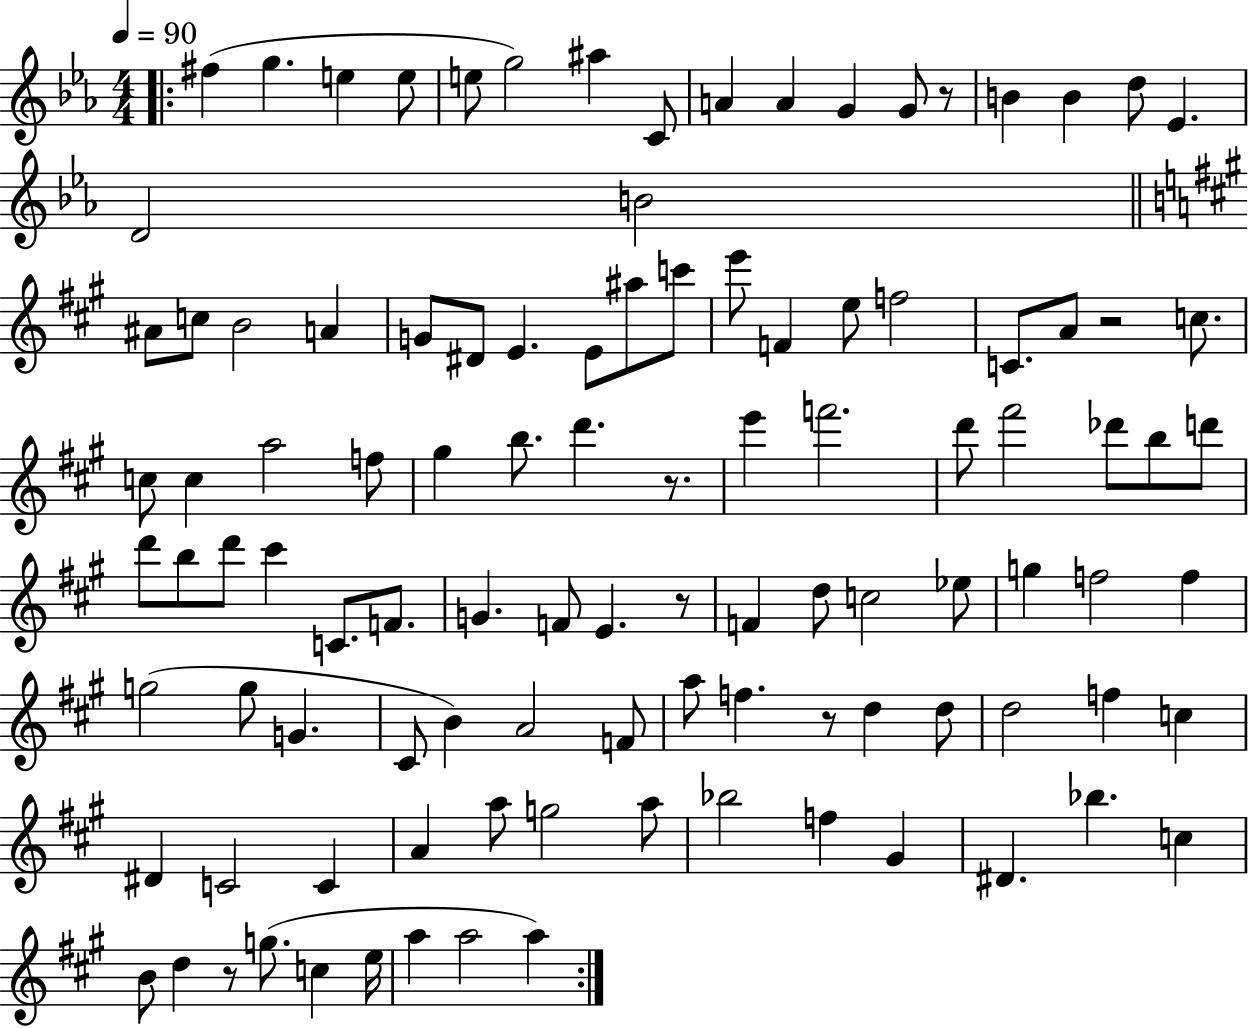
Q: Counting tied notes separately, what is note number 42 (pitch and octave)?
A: D6